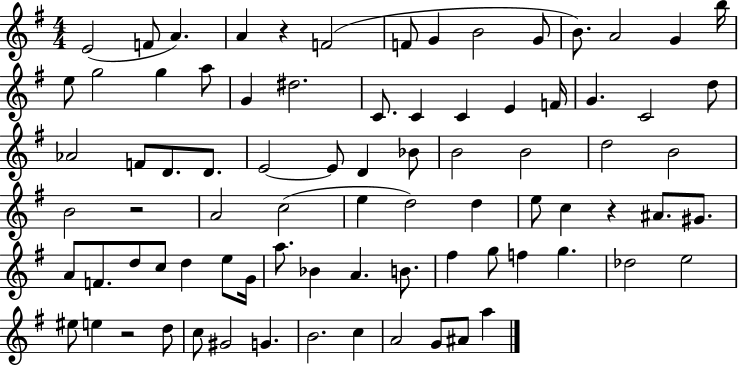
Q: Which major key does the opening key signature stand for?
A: G major